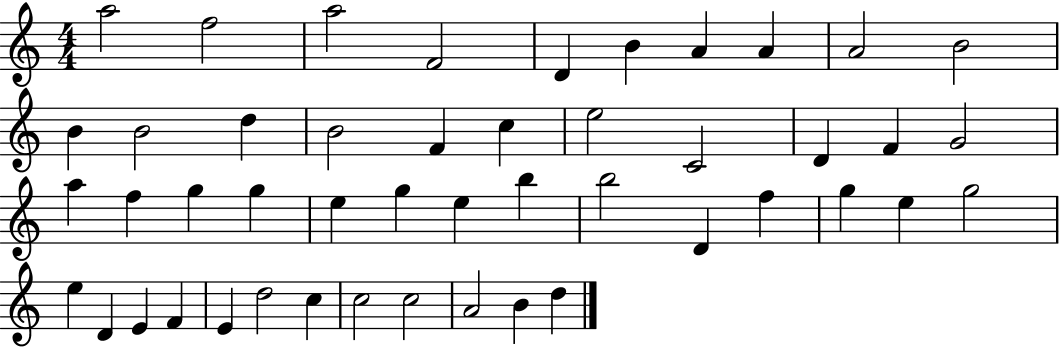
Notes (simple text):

A5/h F5/h A5/h F4/h D4/q B4/q A4/q A4/q A4/h B4/h B4/q B4/h D5/q B4/h F4/q C5/q E5/h C4/h D4/q F4/q G4/h A5/q F5/q G5/q G5/q E5/q G5/q E5/q B5/q B5/h D4/q F5/q G5/q E5/q G5/h E5/q D4/q E4/q F4/q E4/q D5/h C5/q C5/h C5/h A4/h B4/q D5/q